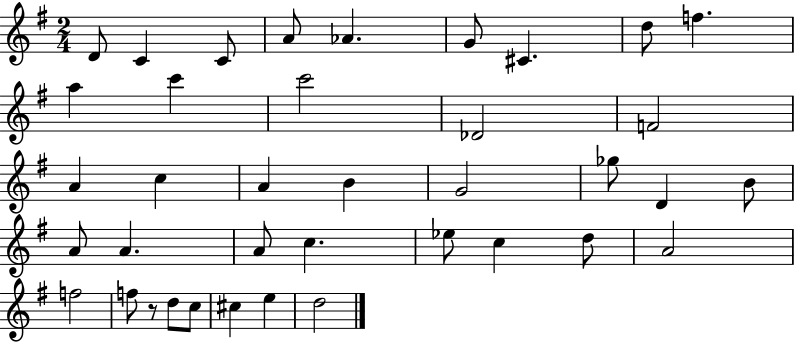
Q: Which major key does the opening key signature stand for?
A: G major